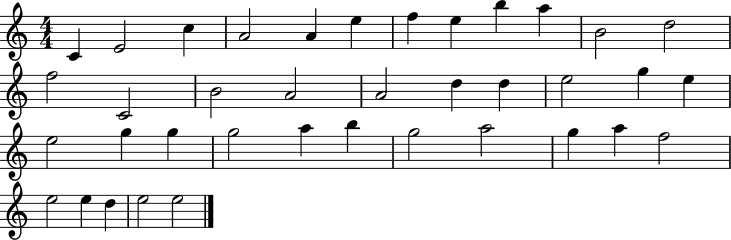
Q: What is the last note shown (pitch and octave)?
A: E5